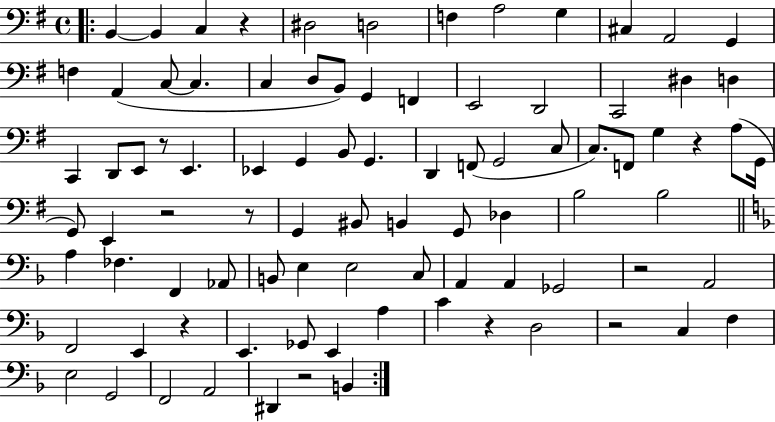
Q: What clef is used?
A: bass